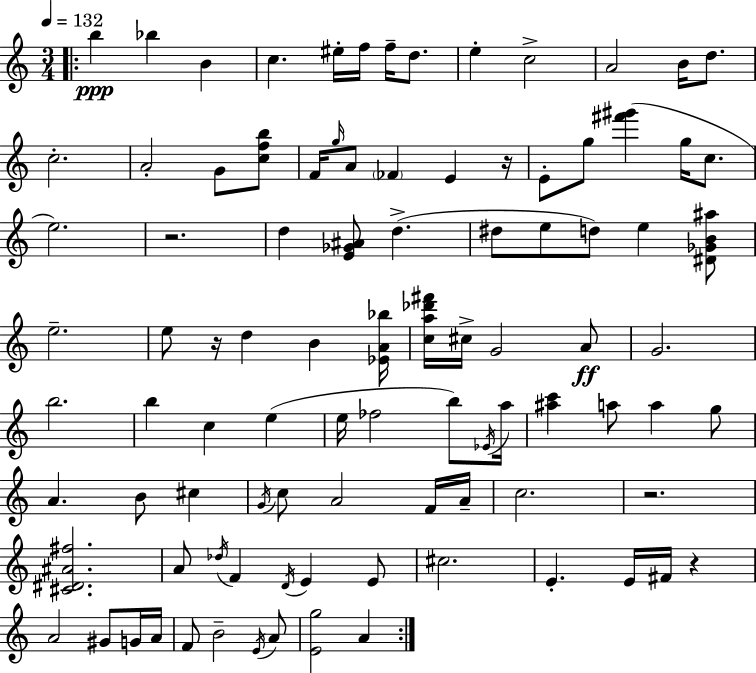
{
  \clef treble
  \numericTimeSignature
  \time 3/4
  \key a \minor
  \tempo 4 = 132
  \repeat volta 2 { \bar ".|:" b''4\ppp bes''4 b'4 | c''4. eis''16-. f''16 f''16-- d''8. | e''4-. c''2-> | a'2 b'16 d''8. | \break c''2.-. | a'2-. g'8 <c'' f'' b''>8 | f'16 \grace { g''16 } a'8 \parenthesize fes'4 e'4 r16 | e'8-. g''8 <fis''' gis'''>4( g''16 c''8. | \break e''2.) | r2. | d''4 <e' ges' ais'>8 d''4.->( | dis''8 e''8 d''8) e''4 <dis' ges' b' ais''>8 | \break e''2.-- | e''8 r16 d''4 b'4 <ees' a' bes''>16 | <c'' a'' des''' fis'''>16 cis''16-> g'2 a'8\ff | g'2. | \break b''2. | b''4 c''4 e''4( | e''16 fes''2 b''8) \acciaccatura { ees'16 } a''16 | <ais'' c'''>4 a''8 a''4 g''8 | \break a'4. b'8 cis''4 | \acciaccatura { g'16 } c''8 a'2 f'16 a'16-- | c''2. | r2. | \break <cis' dis' ais' fis''>2. | a'8 \acciaccatura { des''16 } f'4 \acciaccatura { d'16 } e'4 e'8 | cis''2. | e'4.-. e'16 fis'16 r4 | \break a'2 gis'8 g'16 a'16 | f'8 b'2-- \acciaccatura { e'16 } a'8 | <e' g''>2 a'4 | }
}